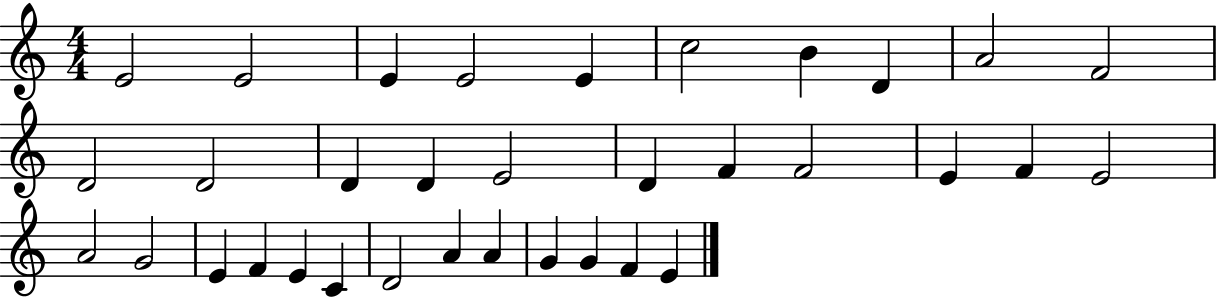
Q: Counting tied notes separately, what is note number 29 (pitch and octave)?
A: A4